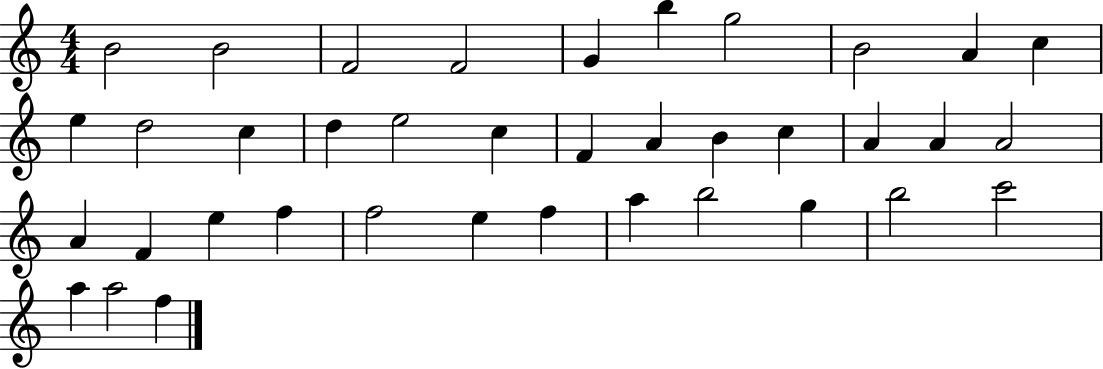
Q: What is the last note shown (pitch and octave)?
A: F5